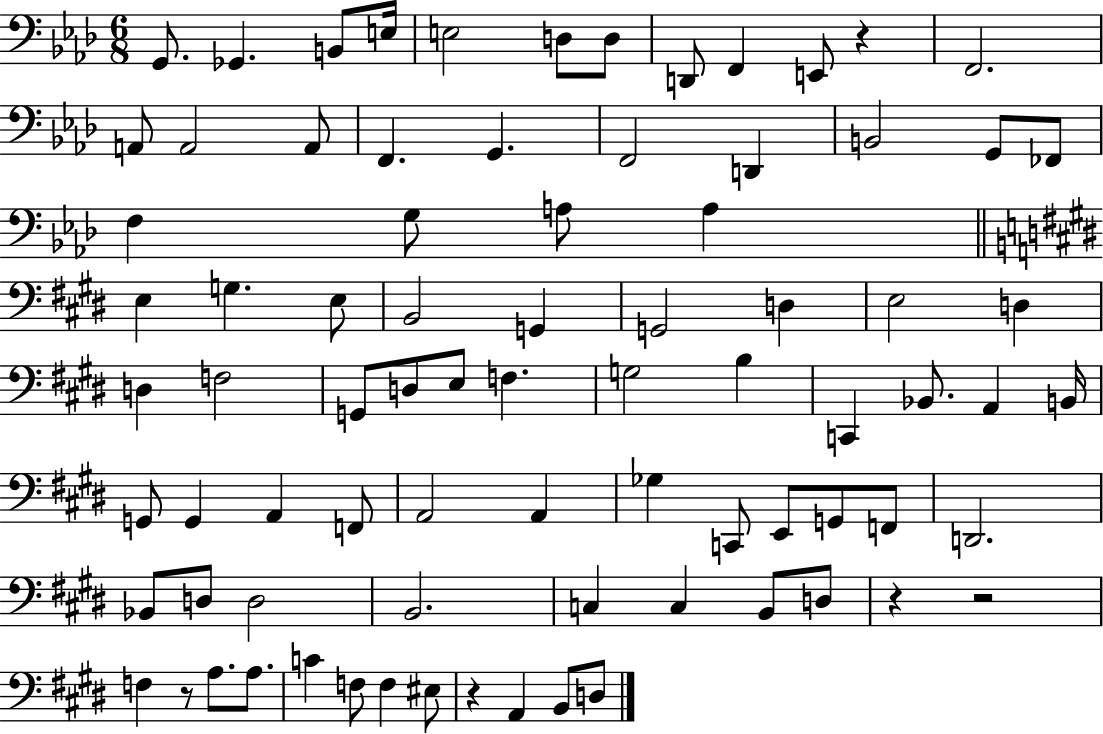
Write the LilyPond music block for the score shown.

{
  \clef bass
  \numericTimeSignature
  \time 6/8
  \key aes \major
  g,8. ges,4. b,8 e16 | e2 d8 d8 | d,8 f,4 e,8 r4 | f,2. | \break a,8 a,2 a,8 | f,4. g,4. | f,2 d,4 | b,2 g,8 fes,8 | \break f4 g8 a8 a4 | \bar "||" \break \key e \major e4 g4. e8 | b,2 g,4 | g,2 d4 | e2 d4 | \break d4 f2 | g,8 d8 e8 f4. | g2 b4 | c,4 bes,8. a,4 b,16 | \break g,8 g,4 a,4 f,8 | a,2 a,4 | ges4 c,8 e,8 g,8 f,8 | d,2. | \break bes,8 d8 d2 | b,2. | c4 c4 b,8 d8 | r4 r2 | \break f4 r8 a8. a8. | c'4 f8 f4 eis8 | r4 a,4 b,8 d8 | \bar "|."
}